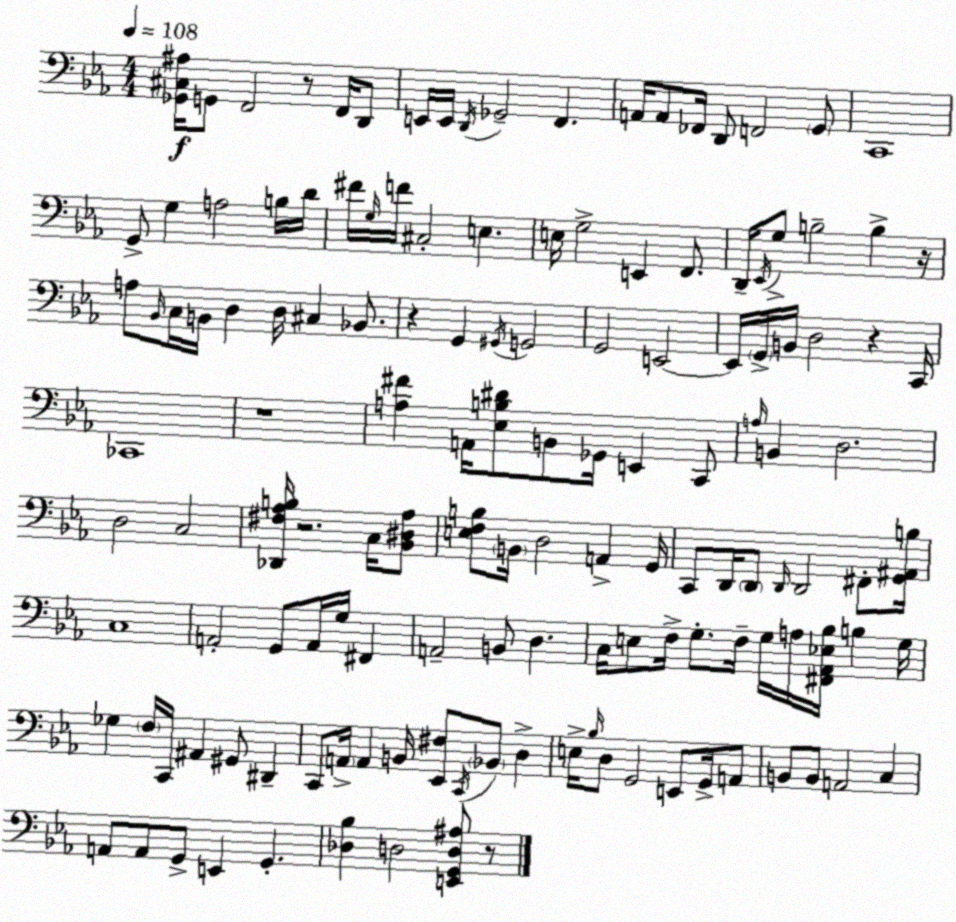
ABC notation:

X:1
T:
M:4/4
L:1/8
Q:1/4=108
K:Eb clef=bass
!f![_G,,^C,^A,]/2 =G,, F,,4 z F,,/2 D,, | =E,,/2 =E,,/2 {/D,,/2} !tenuto!_G,,4 F,,3 | =A,,/2 =A,, _F,,/2 D,, =F,,4 G,, | C,,8 |
!accent!G,, G,2 =A,4 =B,/2 D/2 | ^F/2 {G,/2} =F/2 .^C,4 =E,3 | =E,/2 !accent!G,4 =E,,2 F,,3/2 | !tenuto!D,,/2 {/E,,/2} !accent!G, !tenuto!=B,4 !accent!=B,2 z/2 |
=A, {B,,/2} C,/2 =B,,/2 D,2 D,/2 ^C,2 _B,,3/2 | z2 G,,2 {/^G,,/2} =G,,4 | G,,4 =E,,4- | =E,,/2 !accent!G,,/2 =B,,/2 D,4 z2 C,,/2 |
_C,,8 | z8 | [=A,^F]2 =A,,/2 [E,=B,^D] =B,, _G,,/2 =E,,2 C,, | {=A,/2} =B,,2 D,6 |
D,4 C,4 | [_D,,^F,A,=B,]/2 z6 C,/2 [_B,,^D,A,] | [=E,F,=B,] =B,,/2 D,4 !accent!=A,,2 G,,/2 | C,, D,,/2 D,, {D,,/2} D,,4 .^F,, [G,,^A,,=B,]/2 |
C,8 | .=A,,4 G,, =A,,/2 G,/2 ^F,,2 | !tenuto!=A,,4 =B,, D,3 | C,/2 =E, !accent!F,/2 .G,3/2 !tenuto!F,/2 G,/2 =A,/2 [^F,,_A,,_E,B,]/2 =B,2 G,/2 |
_G,2 F,/2 C,,/2 ^A,,2 ^G,, !tenuto!^D,,2 | C,, !accent!=A,,/2 =A,,2 =B,,/2 [E,,^F,] {/C,,/2} _B,, !accent!D,2 | !accent!=E,/2 {B,/2} D, G,,4 =E,, !accent!G,,/2 =A,, | =B,, =B,, =A,,4 C,2 |
=A,, =A,, !accent!G,, =E,,2 .G,,3 | [_D,B,]2 =D,4 [=E,,G,,=D,^A,] z |]